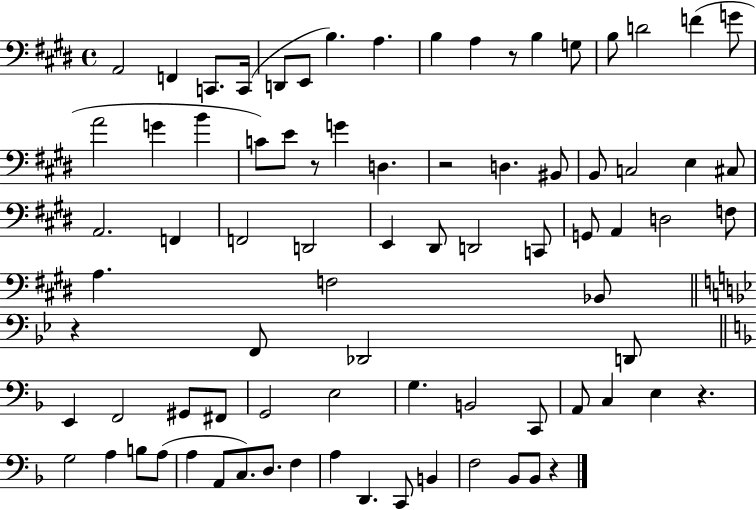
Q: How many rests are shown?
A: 6